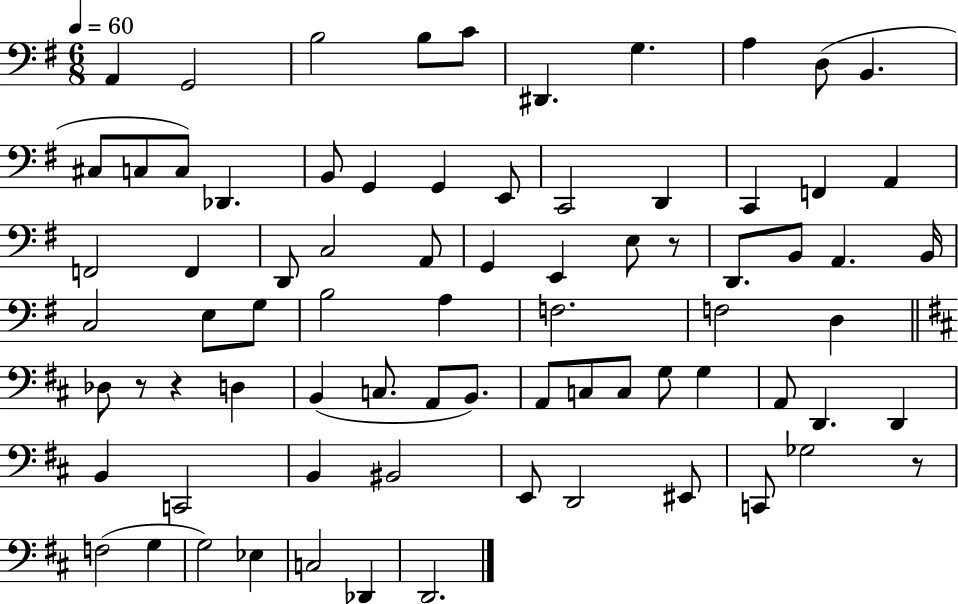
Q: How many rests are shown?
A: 4